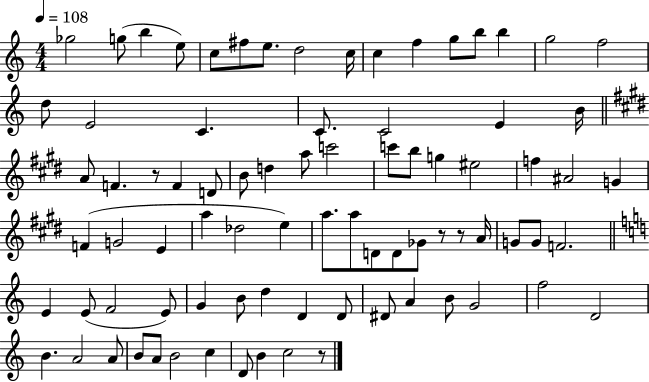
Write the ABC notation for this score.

X:1
T:
M:4/4
L:1/8
Q:1/4=108
K:C
_g4 (=g b2 e) | c ^f e3/2 d4 c/2 | c2 f2 g b b2 | g4 f4 |
d E4 C3 | C3/2 C4 E2 B/2 ||
K:E
A =F3 z =F2 =D | B =d2 a =c'4 | =c' b =g2 ^e4 | =f2 ^A4 =G2 |
(=F2 =G4 E2 | a2 _d4 e2) | a3/2 a =D =D _G z z A/2 | =G =G =F6 ||
K:C
E2 (E F4 E) | G2 B d2 D2 D | ^D A2 B G4 | f4 D4 |
B3 A4 A | B A B4 c2 | D B2 c4 z |]